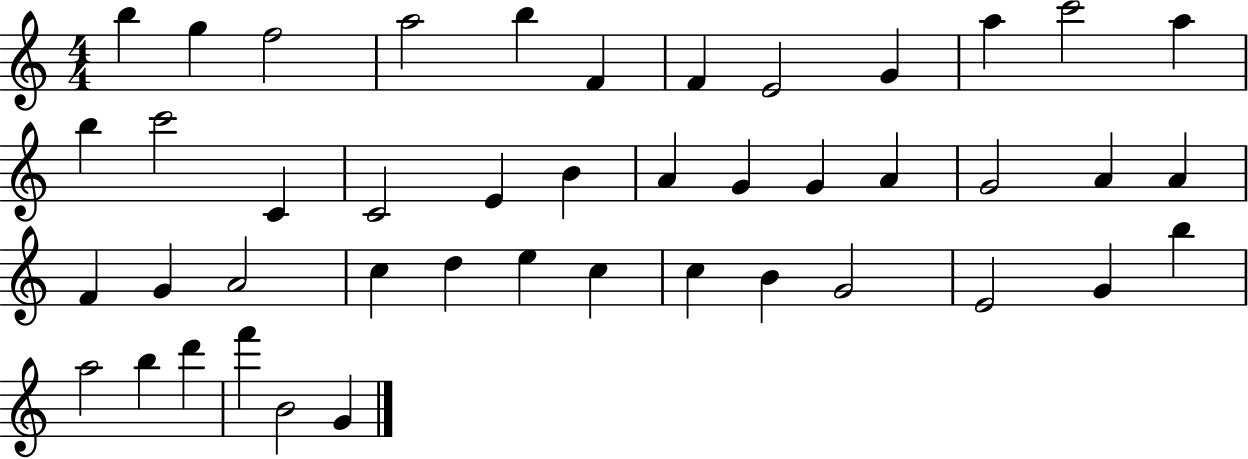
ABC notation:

X:1
T:
M:4/4
L:1/8
K:C
b2 g2 f4 | a4 b2 F2 | F2 E4 G2 | a2 c'4 a2 |
b2 c'4 C2 | C4 E2 B2 | A2 G2 G2 A2 | G4 A2 A2 |
F2 G2 A4 | c2 d2 e2 c2 | c2 B2 G4 | E4 G2 b2 |
a4 b2 d'2 | f'2 B4 G2 |]